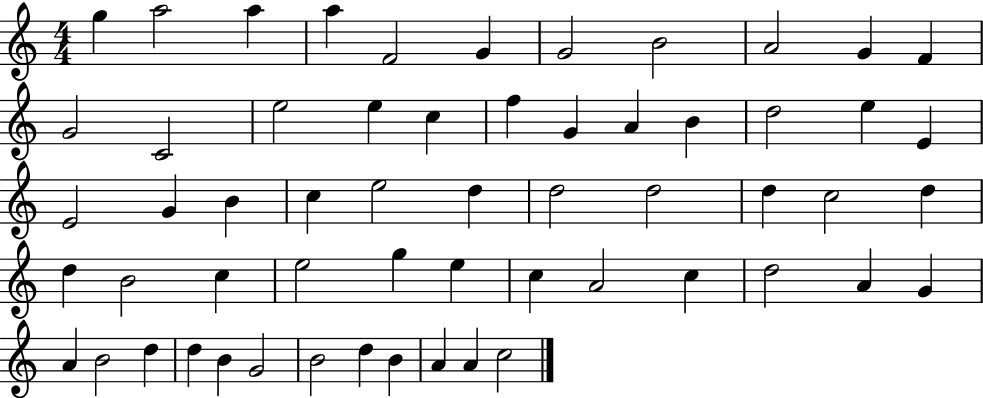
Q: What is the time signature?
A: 4/4